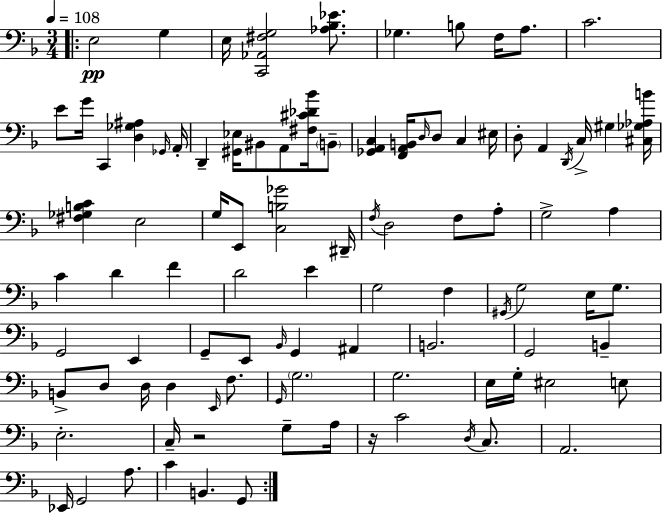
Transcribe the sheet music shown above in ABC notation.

X:1
T:
M:3/4
L:1/8
Q:1/4=108
K:F clef=bass
|: !pp!E,4 G,2 | E,/2 [C,,_A,,^F,G,]4 [_A,B,_E]3/2 | _G,3 =B, F,/2 A,3/2 | C6 |
E G/2 C,,2 [D,_G,^A,]2 {_G,,/2} .=A,,/2 | !tenuto!D,,2 [^G,,_E,]/2 ^B,, A,, [^F,^C_D_B]/2 !tenuto!=B,, | [_G,,A,,C,]2 [F,,A,,=B,,]/2 {D,/2} D, C,2 ^E,/2 | .D, A,,2 {/D,,/2} !accent!C,/2 ^G,2 [^C,_G,_A,=B]/2 |
[^F,_G,=B,C]2 E,4 | G,/2 E,, [C,=B,_G]4 !tenuto!^D,,/2 | {/F,/2} D,4 F, .A, | !accent!G,4 A,2 |
C2 D2 F2 | D4 E2 | G,4 F,2 | {/^G,,/2} =G,4 E,/2 =G,3/2 |
G,,4 E,,2 | !tenuto!G,, E,, {B,,/2} G,,2 ^A,,2 | =B,,6 | G,,4 !tenuto!=B,,2 |
!accent!=B,, D, D,/2 D,2 {E,,/2} F,3/2 | {G,,/2} G,6 | G,6 | E,/2 .G,/2 ^E,4 =E, |
.E,6 | !tenuto!C,/2 z4 !tenuto!G, A,/2 | z/2 C4 {/D,/2} C,3/2 | A,,6 |
_E,,/2 G,,4 A,3/2 | C2 =B,,3 G,, :|